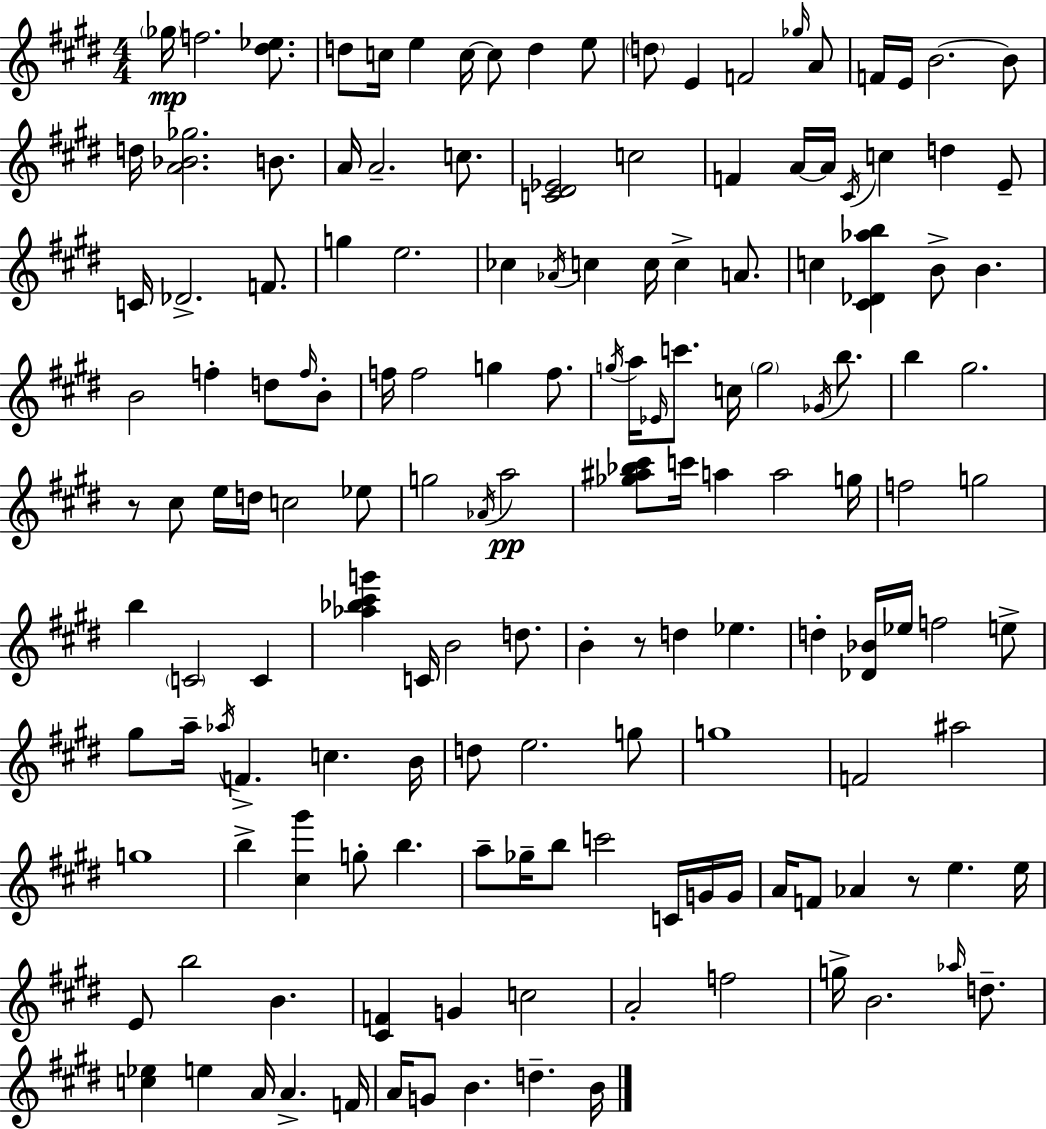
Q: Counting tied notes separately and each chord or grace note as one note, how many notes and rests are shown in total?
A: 152